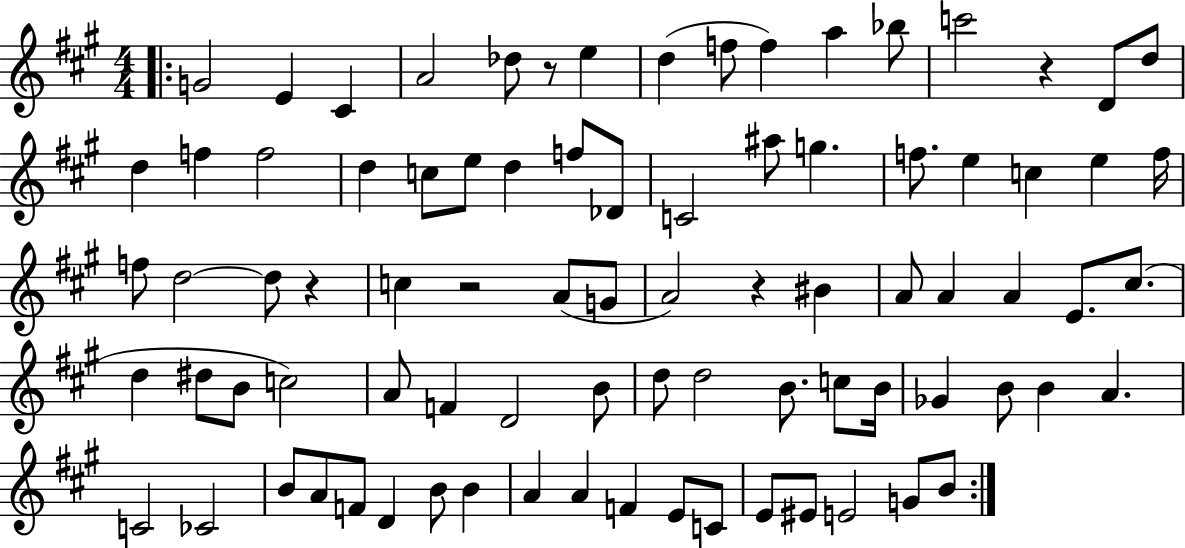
G4/h E4/q C#4/q A4/h Db5/e R/e E5/q D5/q F5/e F5/q A5/q Bb5/e C6/h R/q D4/e D5/e D5/q F5/q F5/h D5/q C5/e E5/e D5/q F5/e Db4/e C4/h A#5/e G5/q. F5/e. E5/q C5/q E5/q F5/s F5/e D5/h D5/e R/q C5/q R/h A4/e G4/e A4/h R/q B#4/q A4/e A4/q A4/q E4/e. C#5/e. D5/q D#5/e B4/e C5/h A4/e F4/q D4/h B4/e D5/e D5/h B4/e. C5/e B4/s Gb4/q B4/e B4/q A4/q. C4/h Cb4/h B4/e A4/e F4/e D4/q B4/e B4/q A4/q A4/q F4/q E4/e C4/e E4/e E#4/e E4/h G4/e B4/e